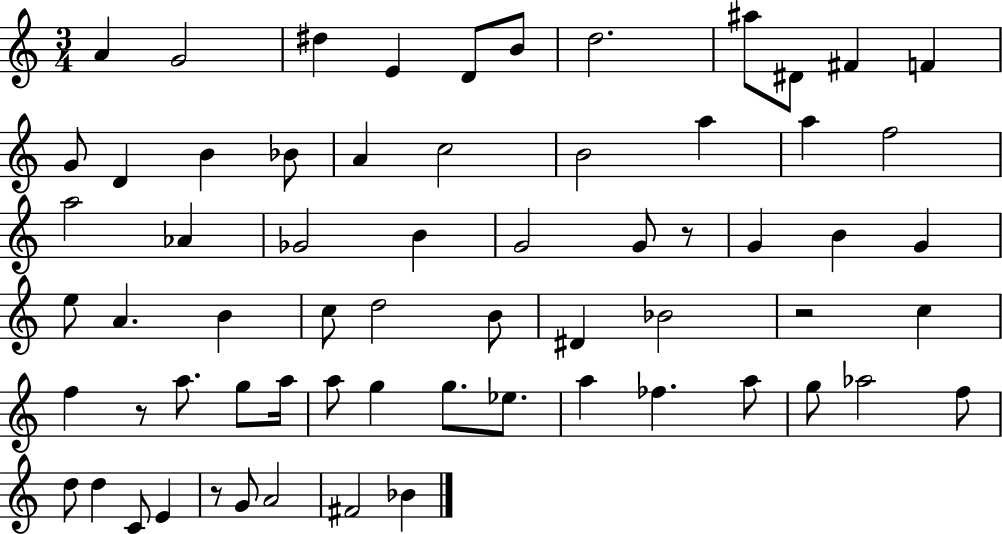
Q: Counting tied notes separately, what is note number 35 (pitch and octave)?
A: D5